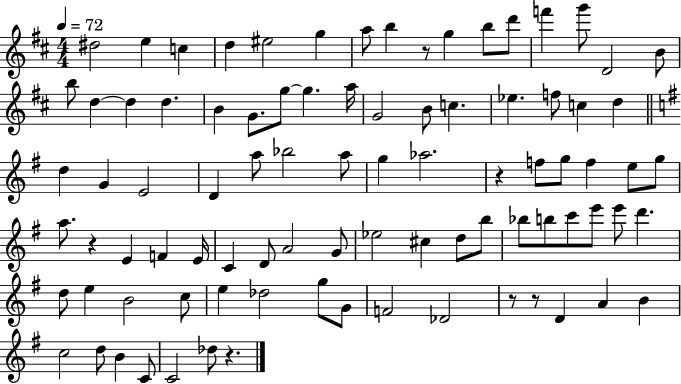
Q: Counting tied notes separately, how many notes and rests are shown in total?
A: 88